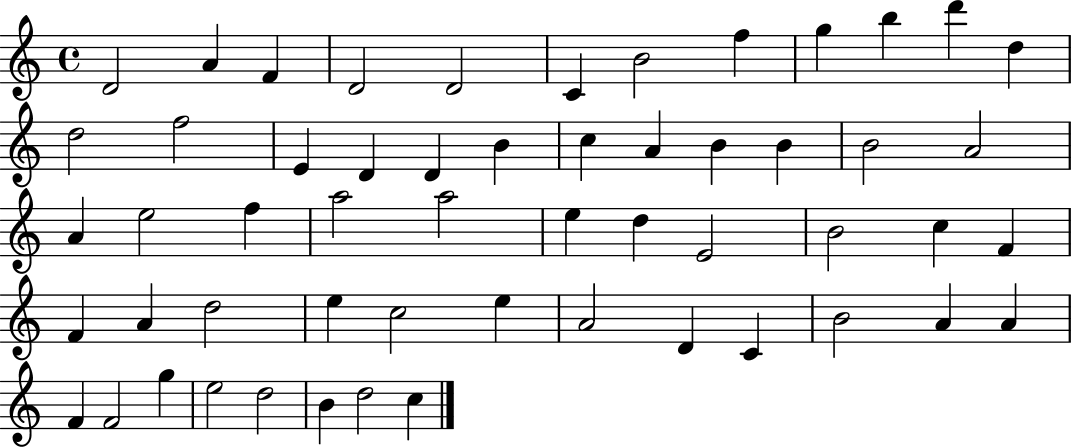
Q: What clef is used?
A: treble